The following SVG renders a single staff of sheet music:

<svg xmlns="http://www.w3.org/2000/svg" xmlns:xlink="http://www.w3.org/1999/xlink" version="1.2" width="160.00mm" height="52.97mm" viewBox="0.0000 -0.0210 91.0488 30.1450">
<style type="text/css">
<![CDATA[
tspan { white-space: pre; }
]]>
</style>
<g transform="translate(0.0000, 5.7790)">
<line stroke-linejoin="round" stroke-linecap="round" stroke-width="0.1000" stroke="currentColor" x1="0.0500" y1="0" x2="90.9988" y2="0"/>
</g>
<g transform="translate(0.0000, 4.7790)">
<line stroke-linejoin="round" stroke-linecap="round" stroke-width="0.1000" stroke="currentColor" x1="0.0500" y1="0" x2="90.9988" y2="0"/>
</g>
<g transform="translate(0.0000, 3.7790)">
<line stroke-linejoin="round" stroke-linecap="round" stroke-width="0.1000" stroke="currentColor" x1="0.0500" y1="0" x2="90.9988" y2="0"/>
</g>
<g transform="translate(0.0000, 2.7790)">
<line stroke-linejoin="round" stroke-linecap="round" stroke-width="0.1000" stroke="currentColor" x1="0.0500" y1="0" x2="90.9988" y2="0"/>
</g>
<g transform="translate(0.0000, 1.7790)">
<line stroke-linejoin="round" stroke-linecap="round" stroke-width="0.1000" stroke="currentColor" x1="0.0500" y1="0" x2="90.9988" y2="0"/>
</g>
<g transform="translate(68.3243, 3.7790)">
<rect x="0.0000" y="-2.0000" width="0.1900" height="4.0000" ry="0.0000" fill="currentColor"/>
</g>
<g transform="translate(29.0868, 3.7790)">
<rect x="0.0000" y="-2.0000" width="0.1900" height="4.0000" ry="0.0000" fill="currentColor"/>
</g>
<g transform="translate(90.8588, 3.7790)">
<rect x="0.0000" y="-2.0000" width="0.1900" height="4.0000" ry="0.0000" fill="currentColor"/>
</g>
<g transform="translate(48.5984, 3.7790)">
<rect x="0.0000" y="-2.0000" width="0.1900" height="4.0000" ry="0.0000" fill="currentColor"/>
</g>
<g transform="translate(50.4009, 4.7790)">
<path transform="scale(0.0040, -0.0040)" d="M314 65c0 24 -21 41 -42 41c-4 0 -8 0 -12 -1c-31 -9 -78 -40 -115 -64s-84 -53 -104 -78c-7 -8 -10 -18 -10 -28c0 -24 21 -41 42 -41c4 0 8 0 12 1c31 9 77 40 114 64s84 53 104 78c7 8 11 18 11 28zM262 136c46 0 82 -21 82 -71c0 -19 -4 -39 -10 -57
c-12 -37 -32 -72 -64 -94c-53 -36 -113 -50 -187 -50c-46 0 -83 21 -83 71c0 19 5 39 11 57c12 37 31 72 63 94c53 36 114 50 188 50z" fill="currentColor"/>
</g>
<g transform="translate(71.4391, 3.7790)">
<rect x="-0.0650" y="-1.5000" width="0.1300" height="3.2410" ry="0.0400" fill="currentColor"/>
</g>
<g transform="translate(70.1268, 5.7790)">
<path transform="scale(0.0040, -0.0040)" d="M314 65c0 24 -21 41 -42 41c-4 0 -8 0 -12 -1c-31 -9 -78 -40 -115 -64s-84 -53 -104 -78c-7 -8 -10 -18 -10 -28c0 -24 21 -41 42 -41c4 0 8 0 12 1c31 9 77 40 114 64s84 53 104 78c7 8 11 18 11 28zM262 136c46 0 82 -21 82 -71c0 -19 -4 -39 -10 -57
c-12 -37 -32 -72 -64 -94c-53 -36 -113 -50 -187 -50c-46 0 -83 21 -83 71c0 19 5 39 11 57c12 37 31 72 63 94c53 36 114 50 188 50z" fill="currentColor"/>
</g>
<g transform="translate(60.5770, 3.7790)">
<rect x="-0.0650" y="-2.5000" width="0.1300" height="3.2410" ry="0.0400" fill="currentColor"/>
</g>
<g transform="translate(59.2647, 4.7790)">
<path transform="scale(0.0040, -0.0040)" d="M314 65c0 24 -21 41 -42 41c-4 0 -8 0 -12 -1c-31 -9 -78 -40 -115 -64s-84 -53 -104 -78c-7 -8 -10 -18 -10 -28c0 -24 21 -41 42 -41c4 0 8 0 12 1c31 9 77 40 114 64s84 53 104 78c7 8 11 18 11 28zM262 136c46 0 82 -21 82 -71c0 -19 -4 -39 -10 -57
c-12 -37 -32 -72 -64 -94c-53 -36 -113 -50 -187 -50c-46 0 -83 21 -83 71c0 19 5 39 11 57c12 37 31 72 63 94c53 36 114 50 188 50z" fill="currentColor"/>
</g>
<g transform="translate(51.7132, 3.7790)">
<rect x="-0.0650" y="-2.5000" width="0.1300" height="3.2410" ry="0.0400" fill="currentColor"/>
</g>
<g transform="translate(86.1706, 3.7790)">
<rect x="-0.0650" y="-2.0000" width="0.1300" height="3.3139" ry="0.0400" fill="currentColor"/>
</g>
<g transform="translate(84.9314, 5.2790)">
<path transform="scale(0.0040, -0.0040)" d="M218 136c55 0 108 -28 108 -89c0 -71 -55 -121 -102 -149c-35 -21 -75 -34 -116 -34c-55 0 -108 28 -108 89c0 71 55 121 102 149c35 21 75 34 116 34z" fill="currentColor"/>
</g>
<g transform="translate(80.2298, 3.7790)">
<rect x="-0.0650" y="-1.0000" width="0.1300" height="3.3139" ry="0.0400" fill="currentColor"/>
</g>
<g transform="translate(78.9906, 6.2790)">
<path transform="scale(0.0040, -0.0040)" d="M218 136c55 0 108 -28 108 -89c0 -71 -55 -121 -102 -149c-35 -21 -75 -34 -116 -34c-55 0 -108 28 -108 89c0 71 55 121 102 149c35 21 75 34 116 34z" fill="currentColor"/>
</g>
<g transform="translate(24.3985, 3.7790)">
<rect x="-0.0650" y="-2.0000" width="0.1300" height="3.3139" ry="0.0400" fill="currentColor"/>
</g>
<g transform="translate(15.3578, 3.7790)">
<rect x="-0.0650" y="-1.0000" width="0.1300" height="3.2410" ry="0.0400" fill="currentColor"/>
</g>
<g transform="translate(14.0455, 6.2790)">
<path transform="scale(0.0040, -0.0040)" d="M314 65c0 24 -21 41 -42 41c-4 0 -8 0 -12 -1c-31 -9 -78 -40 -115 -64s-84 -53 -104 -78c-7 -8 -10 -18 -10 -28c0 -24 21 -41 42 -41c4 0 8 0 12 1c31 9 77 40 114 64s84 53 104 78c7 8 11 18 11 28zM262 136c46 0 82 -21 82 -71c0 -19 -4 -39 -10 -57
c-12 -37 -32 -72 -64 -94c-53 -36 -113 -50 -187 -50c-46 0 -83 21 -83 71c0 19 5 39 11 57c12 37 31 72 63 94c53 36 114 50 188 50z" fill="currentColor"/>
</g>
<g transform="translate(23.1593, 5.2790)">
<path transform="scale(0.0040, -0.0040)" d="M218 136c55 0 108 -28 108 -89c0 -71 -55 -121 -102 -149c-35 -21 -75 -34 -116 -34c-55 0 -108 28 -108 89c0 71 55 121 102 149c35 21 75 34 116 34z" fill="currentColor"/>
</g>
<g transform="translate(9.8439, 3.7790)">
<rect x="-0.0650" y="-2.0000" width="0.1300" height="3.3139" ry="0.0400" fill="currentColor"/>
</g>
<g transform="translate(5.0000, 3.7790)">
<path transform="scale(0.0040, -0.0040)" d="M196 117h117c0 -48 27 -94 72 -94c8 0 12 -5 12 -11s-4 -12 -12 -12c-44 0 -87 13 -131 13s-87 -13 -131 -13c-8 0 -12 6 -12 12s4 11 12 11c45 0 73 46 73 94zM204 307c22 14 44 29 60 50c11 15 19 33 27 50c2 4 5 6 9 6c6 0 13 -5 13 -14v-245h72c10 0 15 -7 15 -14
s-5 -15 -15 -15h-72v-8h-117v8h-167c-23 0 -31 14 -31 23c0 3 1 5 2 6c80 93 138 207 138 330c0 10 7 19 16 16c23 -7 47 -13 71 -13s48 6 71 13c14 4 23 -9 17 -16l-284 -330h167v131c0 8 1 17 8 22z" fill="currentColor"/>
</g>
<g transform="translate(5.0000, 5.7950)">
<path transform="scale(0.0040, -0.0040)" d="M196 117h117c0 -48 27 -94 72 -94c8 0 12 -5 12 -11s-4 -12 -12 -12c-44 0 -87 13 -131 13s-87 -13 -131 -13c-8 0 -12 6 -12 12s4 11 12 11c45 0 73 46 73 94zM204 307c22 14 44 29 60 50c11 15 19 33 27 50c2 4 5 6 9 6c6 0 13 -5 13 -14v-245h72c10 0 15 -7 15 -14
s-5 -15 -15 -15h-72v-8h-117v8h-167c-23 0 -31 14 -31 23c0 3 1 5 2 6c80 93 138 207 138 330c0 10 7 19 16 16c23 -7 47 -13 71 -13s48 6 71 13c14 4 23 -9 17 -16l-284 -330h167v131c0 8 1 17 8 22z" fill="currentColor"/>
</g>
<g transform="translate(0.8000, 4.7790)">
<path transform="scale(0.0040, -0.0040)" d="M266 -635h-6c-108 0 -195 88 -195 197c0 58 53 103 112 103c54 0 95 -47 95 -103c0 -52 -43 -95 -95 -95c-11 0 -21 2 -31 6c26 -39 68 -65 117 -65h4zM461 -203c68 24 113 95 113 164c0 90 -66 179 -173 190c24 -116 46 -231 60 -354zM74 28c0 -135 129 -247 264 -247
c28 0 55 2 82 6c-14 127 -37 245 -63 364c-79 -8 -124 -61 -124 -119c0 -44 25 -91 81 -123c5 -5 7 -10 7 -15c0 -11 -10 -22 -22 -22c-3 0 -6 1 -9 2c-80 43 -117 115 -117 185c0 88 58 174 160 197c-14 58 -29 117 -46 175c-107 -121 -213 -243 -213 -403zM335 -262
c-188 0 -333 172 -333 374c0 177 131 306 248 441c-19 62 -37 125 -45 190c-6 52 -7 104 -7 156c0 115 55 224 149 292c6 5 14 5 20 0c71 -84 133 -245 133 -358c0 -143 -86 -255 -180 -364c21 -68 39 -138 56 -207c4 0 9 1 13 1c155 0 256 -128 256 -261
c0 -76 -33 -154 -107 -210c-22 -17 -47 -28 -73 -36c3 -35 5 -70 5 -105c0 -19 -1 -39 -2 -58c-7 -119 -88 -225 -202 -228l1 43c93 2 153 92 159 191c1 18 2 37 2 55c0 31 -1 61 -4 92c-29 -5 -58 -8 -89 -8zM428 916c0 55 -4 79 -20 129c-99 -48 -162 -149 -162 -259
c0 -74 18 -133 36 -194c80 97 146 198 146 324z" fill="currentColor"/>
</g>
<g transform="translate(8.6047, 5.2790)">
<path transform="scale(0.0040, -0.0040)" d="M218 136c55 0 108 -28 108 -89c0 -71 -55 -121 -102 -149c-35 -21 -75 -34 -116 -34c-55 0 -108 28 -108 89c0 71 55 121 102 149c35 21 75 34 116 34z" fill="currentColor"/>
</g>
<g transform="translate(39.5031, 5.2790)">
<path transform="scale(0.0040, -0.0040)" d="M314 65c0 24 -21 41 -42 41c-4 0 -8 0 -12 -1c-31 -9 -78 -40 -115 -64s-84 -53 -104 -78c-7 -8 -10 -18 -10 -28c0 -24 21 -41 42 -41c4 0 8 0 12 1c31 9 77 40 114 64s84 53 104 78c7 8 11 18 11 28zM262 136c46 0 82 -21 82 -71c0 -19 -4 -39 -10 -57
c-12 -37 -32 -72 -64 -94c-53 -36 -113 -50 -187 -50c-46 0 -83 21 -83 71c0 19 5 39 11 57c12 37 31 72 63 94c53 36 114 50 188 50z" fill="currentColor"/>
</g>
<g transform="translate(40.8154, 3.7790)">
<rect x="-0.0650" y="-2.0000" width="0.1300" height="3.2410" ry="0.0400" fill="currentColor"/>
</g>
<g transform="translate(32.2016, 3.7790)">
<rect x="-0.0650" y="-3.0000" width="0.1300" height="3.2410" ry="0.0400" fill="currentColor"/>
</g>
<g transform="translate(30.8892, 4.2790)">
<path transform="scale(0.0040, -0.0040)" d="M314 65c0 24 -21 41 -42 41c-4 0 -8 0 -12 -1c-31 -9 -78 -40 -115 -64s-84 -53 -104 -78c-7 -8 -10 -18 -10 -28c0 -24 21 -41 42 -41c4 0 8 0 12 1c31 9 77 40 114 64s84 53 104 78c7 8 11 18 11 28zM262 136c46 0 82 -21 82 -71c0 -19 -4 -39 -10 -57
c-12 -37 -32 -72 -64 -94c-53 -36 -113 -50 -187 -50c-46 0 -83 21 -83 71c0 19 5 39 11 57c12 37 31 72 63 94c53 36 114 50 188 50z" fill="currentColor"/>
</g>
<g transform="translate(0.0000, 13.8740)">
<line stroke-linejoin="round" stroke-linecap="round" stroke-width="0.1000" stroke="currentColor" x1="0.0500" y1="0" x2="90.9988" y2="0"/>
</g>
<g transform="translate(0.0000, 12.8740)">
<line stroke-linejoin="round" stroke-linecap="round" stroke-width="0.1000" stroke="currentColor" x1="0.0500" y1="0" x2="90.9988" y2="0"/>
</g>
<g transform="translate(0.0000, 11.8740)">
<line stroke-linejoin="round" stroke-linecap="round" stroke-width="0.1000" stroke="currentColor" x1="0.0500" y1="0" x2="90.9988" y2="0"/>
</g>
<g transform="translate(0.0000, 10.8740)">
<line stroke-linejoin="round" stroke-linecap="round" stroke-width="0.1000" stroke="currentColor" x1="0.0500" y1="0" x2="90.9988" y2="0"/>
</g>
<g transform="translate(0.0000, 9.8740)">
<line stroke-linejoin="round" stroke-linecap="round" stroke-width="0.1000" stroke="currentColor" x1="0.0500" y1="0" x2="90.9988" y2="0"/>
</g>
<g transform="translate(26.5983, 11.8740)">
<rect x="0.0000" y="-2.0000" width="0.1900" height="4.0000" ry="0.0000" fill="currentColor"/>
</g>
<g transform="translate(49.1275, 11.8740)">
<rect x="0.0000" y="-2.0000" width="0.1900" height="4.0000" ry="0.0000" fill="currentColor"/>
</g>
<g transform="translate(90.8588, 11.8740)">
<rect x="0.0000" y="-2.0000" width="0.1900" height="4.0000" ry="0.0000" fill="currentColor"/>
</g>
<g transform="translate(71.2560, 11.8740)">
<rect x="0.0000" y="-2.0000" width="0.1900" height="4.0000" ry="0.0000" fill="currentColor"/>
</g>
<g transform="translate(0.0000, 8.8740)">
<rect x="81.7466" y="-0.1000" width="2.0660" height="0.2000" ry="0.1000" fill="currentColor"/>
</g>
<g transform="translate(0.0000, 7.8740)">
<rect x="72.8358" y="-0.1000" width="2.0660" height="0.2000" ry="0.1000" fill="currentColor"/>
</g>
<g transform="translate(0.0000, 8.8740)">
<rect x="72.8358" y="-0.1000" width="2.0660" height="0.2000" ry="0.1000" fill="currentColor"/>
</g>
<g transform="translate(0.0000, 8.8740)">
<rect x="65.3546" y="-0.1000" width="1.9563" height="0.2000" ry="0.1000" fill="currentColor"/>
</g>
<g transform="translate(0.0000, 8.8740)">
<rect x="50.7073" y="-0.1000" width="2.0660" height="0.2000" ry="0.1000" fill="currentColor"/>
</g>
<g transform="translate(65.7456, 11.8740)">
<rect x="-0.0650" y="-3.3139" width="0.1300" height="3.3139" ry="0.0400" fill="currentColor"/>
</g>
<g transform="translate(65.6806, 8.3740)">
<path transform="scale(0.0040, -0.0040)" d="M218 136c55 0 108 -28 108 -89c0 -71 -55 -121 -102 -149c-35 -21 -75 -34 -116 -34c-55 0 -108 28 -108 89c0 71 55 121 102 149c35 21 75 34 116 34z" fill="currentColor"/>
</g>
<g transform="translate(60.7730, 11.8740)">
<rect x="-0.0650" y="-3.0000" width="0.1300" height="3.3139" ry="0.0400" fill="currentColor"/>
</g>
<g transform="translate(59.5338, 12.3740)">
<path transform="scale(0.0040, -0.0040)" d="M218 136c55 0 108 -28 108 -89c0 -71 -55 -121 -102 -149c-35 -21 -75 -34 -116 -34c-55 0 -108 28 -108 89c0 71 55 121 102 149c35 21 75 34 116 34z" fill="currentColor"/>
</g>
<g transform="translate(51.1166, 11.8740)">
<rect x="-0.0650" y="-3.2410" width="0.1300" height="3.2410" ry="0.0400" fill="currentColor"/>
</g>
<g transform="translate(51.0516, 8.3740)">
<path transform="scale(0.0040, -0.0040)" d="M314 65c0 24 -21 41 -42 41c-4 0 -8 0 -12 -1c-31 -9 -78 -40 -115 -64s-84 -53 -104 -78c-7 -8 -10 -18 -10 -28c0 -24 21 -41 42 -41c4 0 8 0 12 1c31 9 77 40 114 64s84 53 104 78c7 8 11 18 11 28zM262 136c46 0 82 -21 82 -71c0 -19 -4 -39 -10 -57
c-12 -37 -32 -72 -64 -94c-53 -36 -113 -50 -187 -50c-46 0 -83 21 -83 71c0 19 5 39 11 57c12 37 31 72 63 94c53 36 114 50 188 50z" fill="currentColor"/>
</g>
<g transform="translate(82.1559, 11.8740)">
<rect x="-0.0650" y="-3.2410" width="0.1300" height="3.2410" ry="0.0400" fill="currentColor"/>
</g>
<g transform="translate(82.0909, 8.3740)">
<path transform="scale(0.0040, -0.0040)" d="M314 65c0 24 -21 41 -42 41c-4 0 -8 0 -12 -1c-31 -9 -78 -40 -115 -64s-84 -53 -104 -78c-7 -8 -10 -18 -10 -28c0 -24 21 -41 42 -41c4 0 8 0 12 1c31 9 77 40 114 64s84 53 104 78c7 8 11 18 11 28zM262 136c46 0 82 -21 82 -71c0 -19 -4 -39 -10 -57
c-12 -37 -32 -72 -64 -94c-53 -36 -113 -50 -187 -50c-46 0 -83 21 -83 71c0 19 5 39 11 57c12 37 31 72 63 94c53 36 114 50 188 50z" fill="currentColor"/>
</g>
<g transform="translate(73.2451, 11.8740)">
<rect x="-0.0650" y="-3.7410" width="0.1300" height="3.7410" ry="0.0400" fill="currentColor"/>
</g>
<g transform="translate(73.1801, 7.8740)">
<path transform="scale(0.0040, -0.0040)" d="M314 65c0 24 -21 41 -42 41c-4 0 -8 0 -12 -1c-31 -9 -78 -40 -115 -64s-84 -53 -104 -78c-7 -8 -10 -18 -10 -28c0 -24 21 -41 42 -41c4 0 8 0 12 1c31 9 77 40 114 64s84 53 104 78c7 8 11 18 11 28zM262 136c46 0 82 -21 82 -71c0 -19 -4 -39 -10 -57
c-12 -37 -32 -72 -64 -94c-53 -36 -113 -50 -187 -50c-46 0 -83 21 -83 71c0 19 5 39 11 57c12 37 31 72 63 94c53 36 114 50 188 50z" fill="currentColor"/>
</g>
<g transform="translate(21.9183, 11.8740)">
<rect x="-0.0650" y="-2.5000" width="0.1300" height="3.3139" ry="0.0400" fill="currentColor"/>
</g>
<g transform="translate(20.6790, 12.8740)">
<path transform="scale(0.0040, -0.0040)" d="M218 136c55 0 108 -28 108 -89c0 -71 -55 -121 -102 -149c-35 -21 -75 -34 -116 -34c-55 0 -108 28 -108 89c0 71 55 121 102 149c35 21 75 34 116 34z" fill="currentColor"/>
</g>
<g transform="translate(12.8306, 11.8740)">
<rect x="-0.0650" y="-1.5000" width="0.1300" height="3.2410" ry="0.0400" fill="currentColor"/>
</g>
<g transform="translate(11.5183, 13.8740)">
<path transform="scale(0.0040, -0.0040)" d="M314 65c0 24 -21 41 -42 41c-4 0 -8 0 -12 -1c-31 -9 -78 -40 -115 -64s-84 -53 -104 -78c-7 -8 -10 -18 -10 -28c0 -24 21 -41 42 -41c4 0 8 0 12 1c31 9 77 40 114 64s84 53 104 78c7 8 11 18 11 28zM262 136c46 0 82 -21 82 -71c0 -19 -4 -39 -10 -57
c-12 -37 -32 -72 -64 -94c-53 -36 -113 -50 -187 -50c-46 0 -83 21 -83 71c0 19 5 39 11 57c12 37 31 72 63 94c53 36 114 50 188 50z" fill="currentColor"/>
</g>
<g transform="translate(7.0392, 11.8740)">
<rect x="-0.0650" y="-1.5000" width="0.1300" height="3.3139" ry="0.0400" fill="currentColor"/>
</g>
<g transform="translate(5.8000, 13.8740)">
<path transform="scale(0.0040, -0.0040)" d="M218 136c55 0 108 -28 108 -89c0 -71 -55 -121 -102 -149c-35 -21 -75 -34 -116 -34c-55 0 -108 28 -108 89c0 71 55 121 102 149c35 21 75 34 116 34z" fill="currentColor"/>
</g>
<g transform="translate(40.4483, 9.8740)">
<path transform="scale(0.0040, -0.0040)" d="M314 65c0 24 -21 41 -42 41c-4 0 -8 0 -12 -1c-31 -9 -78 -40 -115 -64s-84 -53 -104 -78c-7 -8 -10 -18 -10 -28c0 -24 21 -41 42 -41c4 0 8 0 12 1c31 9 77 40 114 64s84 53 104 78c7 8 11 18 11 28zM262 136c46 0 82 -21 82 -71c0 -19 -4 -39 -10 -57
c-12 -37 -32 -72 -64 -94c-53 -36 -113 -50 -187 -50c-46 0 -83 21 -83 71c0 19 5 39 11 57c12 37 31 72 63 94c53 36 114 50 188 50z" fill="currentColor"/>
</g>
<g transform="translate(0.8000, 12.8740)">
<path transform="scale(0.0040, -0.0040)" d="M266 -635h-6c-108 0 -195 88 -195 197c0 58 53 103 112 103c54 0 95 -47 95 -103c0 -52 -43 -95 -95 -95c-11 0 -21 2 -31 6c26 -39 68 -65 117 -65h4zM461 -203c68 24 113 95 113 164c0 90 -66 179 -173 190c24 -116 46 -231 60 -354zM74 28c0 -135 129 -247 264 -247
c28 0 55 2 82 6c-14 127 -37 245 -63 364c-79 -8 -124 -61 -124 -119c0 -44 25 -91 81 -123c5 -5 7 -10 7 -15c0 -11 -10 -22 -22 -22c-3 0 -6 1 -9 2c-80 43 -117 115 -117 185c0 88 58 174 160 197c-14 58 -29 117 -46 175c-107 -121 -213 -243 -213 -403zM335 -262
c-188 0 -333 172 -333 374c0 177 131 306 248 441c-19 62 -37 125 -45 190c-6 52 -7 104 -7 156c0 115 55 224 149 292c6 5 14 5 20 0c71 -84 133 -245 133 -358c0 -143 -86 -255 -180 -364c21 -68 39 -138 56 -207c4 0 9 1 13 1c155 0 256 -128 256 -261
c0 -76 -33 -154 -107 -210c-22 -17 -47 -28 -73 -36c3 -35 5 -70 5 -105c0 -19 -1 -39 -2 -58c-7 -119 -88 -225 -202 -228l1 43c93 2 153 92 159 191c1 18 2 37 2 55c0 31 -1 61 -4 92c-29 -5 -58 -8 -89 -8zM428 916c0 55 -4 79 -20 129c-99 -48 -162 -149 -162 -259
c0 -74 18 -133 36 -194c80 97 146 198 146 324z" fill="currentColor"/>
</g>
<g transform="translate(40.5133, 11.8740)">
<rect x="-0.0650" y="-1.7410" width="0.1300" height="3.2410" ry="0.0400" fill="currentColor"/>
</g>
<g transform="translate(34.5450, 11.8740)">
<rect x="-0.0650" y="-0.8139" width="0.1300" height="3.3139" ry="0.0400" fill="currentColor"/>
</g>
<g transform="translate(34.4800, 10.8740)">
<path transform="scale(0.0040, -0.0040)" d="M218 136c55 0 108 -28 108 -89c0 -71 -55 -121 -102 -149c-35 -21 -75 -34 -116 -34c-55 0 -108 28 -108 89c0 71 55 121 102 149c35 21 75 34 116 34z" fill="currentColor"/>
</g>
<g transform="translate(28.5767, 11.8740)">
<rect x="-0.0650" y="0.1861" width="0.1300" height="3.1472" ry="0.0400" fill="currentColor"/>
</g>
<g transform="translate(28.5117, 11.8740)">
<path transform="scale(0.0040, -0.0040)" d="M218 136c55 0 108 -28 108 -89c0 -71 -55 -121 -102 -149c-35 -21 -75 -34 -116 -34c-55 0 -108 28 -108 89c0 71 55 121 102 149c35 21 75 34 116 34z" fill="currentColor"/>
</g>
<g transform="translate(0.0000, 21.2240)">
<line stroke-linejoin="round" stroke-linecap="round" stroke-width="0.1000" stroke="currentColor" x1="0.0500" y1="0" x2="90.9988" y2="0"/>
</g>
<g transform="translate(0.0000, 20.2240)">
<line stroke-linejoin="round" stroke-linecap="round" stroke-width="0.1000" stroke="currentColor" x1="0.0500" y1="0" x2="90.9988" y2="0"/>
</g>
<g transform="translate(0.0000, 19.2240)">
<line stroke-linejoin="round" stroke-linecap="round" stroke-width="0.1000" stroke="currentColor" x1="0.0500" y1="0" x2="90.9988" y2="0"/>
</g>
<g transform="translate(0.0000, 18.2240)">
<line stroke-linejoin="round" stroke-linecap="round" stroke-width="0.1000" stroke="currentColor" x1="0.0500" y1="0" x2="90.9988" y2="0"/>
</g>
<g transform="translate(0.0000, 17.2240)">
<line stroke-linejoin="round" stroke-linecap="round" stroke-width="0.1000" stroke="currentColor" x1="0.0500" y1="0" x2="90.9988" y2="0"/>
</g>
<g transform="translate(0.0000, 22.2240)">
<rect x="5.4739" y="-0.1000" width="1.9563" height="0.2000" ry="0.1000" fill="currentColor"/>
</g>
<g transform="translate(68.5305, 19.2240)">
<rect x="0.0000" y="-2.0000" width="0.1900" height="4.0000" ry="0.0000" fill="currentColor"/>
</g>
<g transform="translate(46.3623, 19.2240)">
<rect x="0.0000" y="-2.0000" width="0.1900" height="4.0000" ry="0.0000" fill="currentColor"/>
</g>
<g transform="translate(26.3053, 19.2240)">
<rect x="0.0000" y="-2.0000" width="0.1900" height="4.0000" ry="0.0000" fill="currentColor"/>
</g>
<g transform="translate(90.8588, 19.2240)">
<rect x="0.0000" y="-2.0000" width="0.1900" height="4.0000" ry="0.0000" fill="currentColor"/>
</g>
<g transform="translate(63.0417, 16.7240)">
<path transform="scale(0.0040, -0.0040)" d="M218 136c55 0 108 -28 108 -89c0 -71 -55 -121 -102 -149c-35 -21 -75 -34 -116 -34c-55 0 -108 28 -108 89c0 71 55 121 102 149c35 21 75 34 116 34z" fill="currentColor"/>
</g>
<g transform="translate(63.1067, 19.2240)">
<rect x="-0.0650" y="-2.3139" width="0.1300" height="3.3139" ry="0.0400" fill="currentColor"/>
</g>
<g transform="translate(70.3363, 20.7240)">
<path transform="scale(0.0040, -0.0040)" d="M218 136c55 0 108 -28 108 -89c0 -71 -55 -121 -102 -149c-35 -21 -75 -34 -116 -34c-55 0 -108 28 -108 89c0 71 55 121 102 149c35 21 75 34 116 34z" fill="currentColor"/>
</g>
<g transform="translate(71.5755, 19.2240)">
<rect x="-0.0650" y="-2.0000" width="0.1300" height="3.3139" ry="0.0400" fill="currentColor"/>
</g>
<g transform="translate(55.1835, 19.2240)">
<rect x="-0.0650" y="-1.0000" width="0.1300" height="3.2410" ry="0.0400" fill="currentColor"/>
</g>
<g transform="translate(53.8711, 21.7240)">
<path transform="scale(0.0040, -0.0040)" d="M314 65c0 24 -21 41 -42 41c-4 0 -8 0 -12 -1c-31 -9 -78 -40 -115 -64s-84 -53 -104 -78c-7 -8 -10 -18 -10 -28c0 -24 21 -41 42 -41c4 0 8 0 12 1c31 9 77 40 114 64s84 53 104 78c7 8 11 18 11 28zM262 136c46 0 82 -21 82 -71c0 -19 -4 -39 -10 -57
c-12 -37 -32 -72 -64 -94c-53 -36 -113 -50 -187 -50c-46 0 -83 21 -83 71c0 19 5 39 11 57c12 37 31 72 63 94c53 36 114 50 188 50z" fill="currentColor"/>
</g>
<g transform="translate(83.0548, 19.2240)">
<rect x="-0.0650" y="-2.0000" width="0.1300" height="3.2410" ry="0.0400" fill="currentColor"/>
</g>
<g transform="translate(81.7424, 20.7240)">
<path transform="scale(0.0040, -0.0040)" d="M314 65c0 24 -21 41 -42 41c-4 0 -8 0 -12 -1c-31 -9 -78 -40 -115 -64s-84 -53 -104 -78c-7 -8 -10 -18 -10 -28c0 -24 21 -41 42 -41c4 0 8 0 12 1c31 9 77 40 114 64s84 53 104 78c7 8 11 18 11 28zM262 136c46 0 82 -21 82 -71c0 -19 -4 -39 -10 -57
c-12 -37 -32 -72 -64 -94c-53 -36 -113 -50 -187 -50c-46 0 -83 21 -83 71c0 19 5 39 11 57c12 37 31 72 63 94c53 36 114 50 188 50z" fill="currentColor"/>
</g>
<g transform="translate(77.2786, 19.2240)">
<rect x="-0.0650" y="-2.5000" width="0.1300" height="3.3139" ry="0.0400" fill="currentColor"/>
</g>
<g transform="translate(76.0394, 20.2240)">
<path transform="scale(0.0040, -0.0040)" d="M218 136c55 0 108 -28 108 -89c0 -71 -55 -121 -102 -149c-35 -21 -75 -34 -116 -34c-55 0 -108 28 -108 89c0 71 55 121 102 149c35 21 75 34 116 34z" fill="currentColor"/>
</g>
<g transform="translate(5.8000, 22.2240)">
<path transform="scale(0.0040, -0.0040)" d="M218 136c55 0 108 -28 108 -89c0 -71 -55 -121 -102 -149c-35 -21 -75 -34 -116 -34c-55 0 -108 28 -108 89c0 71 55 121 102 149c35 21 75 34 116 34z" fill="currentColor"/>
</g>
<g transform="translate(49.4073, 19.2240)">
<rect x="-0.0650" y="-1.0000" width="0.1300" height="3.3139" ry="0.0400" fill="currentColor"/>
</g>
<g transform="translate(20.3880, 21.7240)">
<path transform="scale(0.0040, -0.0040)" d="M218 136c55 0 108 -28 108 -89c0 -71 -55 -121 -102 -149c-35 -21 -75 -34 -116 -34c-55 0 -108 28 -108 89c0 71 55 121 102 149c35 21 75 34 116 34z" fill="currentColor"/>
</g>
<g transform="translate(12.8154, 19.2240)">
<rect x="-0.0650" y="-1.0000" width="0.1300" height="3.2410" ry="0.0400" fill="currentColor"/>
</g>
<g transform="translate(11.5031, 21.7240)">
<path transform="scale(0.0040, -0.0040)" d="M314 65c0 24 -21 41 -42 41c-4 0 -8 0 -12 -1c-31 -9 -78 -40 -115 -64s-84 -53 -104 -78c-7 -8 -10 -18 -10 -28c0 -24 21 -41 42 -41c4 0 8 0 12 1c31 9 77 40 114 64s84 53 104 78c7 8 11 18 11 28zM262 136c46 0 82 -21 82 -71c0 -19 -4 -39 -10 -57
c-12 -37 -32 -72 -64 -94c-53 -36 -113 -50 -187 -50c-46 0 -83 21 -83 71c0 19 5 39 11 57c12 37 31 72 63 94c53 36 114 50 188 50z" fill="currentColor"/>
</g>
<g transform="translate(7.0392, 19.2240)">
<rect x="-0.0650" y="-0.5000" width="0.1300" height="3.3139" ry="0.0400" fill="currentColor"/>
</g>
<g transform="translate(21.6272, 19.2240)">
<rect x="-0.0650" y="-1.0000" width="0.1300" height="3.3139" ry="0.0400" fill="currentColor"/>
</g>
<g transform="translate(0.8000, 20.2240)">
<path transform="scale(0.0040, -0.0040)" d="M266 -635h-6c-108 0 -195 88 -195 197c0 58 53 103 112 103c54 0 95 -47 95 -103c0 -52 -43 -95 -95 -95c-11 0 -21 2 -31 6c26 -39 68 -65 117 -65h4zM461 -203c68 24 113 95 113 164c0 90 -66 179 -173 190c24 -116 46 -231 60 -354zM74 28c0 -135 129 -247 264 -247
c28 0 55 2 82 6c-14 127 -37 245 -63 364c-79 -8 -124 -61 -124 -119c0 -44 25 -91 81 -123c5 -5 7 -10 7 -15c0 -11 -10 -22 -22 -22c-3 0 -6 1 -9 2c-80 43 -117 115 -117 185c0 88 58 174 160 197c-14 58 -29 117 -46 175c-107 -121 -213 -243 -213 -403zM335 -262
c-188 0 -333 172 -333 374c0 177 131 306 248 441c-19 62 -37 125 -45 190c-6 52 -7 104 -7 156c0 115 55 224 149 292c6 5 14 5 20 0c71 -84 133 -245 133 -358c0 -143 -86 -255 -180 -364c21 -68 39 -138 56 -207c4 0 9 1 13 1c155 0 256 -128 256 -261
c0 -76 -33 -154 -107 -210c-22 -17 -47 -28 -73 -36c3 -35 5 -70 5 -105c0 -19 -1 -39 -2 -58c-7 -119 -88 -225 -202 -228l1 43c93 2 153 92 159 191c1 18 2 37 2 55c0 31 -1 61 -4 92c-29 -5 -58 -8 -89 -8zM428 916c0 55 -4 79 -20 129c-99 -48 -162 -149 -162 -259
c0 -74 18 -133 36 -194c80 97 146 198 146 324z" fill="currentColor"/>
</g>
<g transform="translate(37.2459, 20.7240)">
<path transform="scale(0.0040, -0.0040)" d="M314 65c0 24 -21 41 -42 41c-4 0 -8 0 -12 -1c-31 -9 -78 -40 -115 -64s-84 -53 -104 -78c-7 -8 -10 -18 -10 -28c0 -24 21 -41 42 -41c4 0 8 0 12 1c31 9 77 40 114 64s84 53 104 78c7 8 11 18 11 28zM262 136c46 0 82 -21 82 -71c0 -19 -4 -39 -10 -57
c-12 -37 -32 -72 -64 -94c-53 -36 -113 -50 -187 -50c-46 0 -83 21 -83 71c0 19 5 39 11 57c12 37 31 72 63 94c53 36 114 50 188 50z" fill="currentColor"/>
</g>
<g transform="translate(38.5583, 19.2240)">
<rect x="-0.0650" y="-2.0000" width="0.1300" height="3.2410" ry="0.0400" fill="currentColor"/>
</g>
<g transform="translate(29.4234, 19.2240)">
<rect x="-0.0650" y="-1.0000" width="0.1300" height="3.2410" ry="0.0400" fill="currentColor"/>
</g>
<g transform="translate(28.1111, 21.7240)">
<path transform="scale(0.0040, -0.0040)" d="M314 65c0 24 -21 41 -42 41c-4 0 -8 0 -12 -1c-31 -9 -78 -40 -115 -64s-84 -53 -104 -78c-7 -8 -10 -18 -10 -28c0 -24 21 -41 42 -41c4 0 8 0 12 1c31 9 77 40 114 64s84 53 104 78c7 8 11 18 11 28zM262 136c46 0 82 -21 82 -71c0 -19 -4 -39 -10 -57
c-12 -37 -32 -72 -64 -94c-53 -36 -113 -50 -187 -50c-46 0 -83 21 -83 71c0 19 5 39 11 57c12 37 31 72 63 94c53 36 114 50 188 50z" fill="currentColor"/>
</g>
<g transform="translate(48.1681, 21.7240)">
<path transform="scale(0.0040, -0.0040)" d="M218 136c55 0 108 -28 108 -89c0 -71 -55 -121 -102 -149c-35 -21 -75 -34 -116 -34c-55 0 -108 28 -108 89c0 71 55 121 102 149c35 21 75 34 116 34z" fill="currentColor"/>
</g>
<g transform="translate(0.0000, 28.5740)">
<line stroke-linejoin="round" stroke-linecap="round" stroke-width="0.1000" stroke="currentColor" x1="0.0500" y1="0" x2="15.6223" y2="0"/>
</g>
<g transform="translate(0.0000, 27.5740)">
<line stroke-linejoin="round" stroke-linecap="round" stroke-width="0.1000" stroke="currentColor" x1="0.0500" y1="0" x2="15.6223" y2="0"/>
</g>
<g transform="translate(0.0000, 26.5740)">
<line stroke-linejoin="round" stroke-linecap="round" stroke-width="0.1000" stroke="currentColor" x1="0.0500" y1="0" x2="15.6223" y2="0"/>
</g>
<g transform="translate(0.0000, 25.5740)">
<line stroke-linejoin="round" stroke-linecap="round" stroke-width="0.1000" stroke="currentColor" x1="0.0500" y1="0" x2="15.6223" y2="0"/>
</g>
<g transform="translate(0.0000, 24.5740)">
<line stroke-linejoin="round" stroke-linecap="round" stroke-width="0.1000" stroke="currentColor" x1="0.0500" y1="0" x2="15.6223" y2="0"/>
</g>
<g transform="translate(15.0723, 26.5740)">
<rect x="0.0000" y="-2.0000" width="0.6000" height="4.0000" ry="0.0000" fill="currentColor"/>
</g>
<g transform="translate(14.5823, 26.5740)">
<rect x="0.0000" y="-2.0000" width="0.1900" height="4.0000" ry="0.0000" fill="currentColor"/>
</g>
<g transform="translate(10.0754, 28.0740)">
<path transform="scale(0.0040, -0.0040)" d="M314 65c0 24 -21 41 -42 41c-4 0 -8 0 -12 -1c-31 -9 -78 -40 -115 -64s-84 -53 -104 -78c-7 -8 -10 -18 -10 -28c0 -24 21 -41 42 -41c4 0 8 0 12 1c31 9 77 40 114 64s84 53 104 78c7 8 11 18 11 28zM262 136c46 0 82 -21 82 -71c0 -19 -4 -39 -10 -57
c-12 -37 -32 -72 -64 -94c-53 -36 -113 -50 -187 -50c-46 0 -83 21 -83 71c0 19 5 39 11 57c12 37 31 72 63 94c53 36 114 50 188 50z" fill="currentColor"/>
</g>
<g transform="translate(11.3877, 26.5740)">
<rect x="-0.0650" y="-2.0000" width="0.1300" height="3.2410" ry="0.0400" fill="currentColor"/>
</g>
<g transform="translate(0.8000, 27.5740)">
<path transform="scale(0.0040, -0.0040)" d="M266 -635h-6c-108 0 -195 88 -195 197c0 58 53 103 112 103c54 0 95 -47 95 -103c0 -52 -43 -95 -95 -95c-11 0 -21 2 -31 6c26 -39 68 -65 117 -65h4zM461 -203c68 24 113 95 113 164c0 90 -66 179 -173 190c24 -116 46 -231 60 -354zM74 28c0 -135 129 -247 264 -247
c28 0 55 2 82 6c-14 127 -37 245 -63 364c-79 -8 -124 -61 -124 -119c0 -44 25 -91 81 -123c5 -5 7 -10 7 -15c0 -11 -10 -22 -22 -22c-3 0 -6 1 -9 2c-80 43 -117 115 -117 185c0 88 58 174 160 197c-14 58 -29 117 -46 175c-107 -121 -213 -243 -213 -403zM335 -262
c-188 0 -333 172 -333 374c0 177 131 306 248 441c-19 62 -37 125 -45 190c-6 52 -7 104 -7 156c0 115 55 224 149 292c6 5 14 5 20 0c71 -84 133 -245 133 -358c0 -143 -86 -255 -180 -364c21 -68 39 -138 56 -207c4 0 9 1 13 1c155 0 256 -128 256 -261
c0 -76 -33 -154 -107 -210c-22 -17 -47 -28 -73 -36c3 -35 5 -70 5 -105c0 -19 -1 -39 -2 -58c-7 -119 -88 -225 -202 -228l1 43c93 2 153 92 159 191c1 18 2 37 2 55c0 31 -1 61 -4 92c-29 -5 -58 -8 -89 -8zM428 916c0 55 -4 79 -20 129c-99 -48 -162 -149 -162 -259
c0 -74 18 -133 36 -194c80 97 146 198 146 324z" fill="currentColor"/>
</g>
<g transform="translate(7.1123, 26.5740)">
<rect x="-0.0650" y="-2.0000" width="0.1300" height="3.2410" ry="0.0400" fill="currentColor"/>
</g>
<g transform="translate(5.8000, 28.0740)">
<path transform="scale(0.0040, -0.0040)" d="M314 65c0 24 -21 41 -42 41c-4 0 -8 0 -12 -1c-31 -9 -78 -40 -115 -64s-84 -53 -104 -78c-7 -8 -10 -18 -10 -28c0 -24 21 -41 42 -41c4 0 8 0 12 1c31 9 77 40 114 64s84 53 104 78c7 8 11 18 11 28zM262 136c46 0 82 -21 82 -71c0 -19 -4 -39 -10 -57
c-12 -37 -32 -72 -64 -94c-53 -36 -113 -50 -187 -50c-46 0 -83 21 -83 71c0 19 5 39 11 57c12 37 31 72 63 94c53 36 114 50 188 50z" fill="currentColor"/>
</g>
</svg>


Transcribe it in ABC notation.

X:1
T:
M:4/4
L:1/8
K:C
F2 D4 F2 | A4 F4 | G4 G4 | E4 D2 F2 |
E2 E4 G2 | B2 d2 f4 | b4 A2 b2 | c'4 b4 |
C2 D4 D2 | D4 F4 | D2 D4 g2 | F2 G2 F4 |
F4 F4 |]